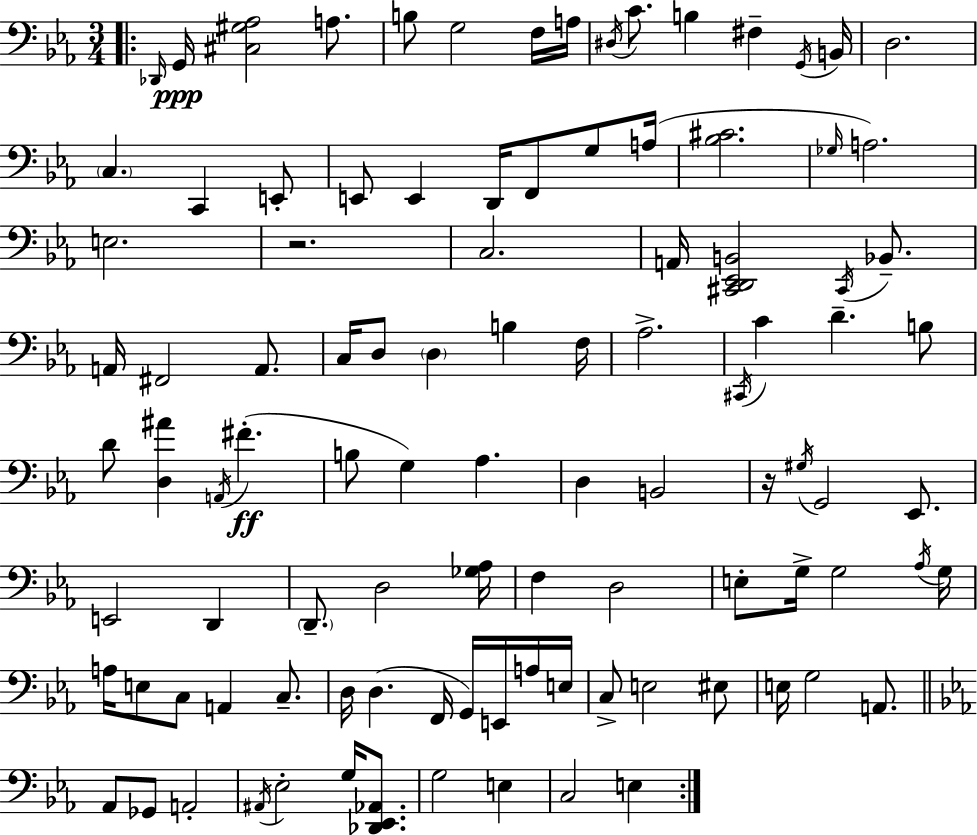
{Db2/s} G2/s [C#3,G#3,Ab3]/h A3/e. B3/e G3/h F3/s A3/s {D#3/s} C4/e. B3/q F#3/q {G2/s} B2/s D3/h. C3/q. C2/q E2/e E2/e E2/q D2/s F2/e G3/e A3/s [Bb3,C#4]/h. {Gb3/s} A3/h. E3/h. R/h. C3/h. A2/s [C#2,D2,Eb2,B2]/h {C#2/s} Bb2/e. A2/s F#2/h A2/e. C3/s D3/e D3/q B3/q F3/s Ab3/h. {C#2/s} C4/q D4/q. B3/e D4/e [D3,A#4]/q {A2/s} F#4/q. B3/e G3/q Ab3/q. D3/q B2/h R/s {G#3/s} G2/h Eb2/e. E2/h D2/q D2/e. D3/h [Gb3,Ab3]/s F3/q D3/h E3/e G3/s G3/h {Ab3/s} G3/s A3/s E3/e C3/e A2/q C3/e. D3/s D3/q. F2/s G2/s E2/s A3/s E3/s C3/e E3/h E#3/e E3/s G3/h A2/e. Ab2/e Gb2/e A2/h {A#2/s} Eb3/h G3/s [Db2,Eb2,Ab2]/e. G3/h E3/q C3/h E3/q